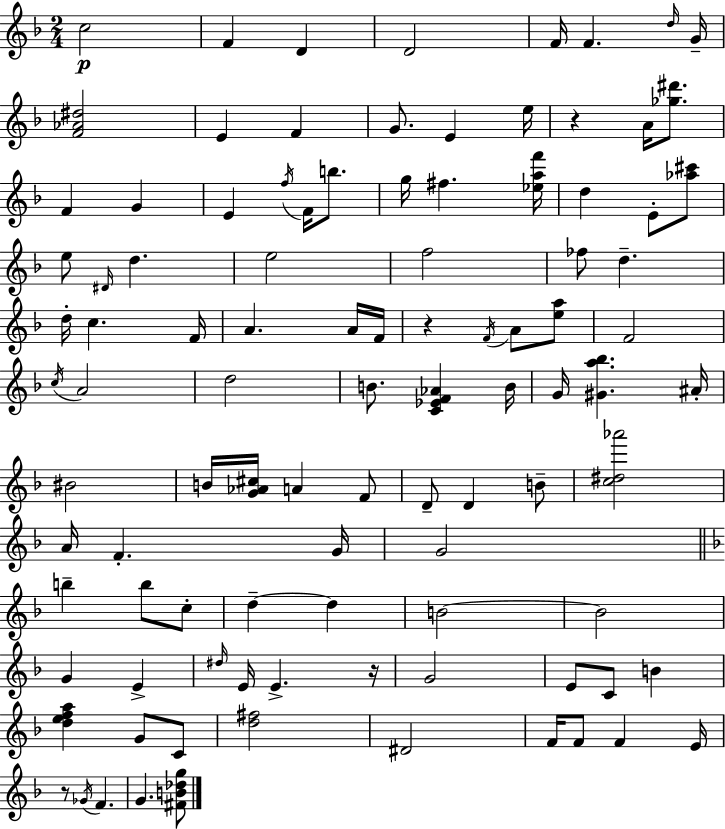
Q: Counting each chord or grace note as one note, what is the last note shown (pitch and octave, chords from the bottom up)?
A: [F#4,B4,Db5,G5]